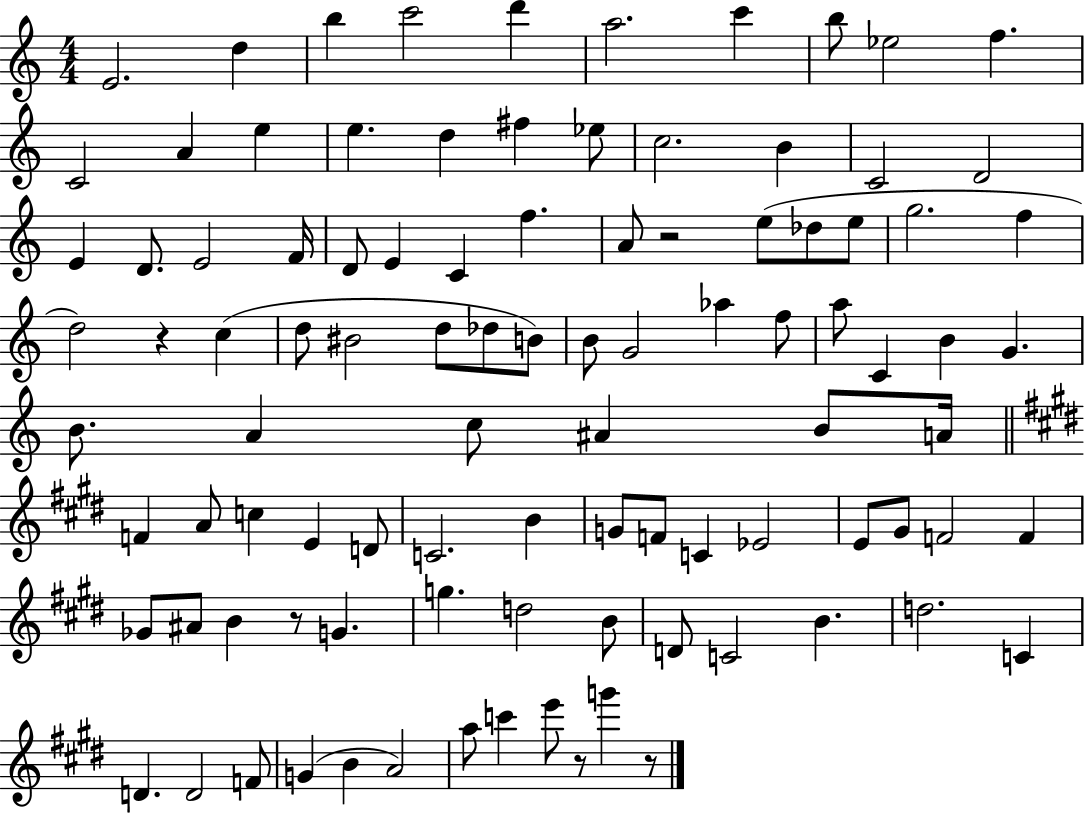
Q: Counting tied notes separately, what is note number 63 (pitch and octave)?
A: B4